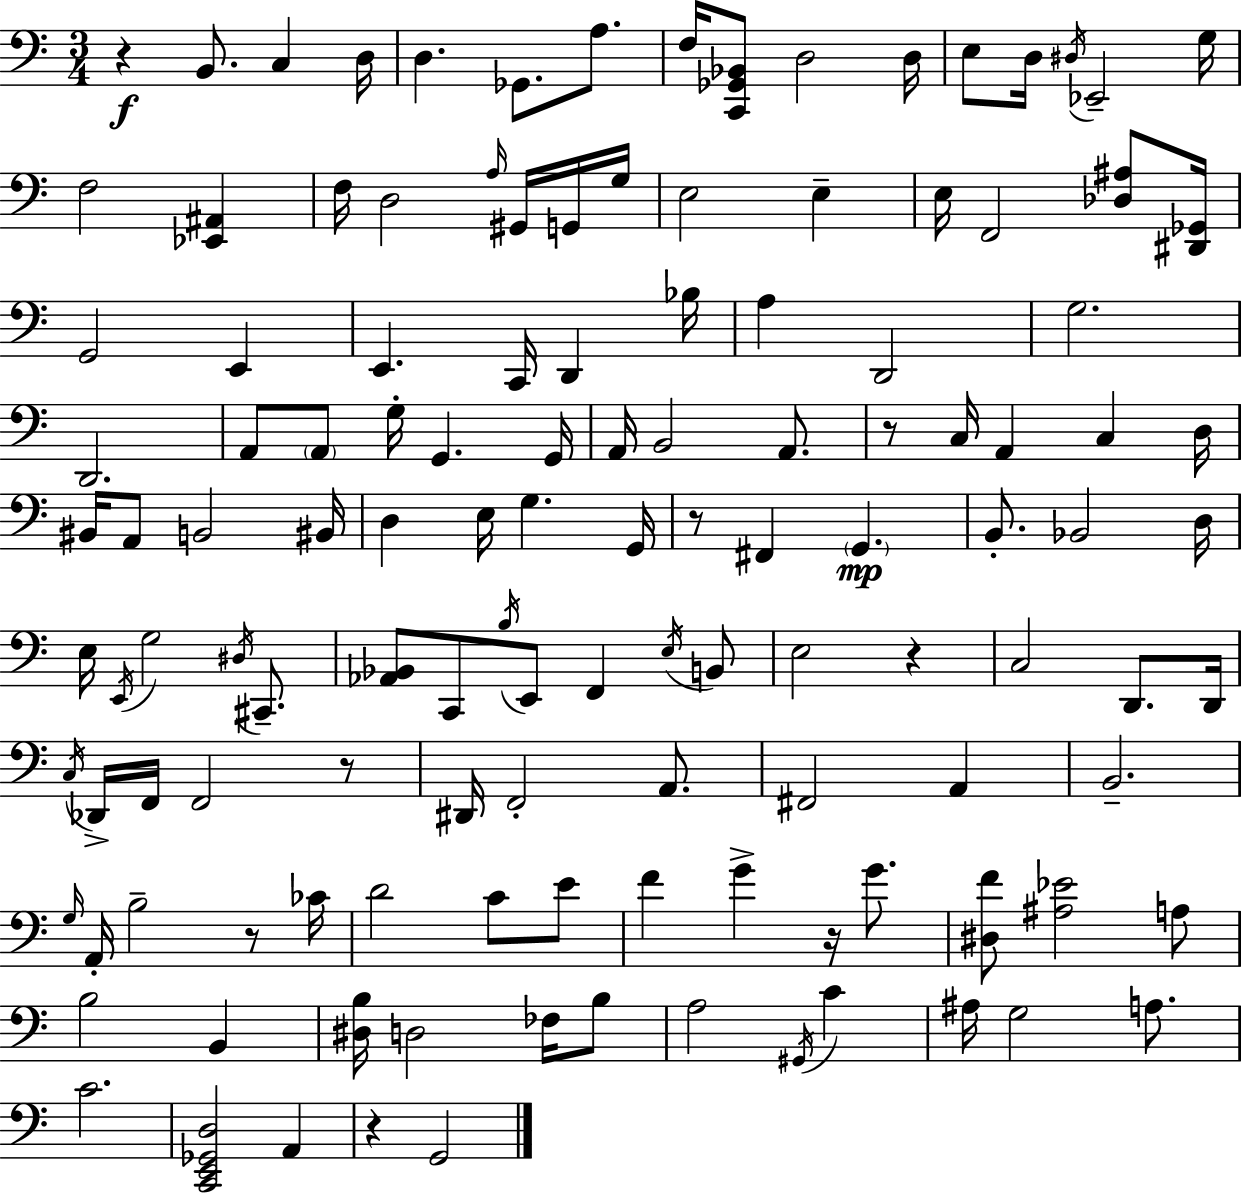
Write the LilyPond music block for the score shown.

{
  \clef bass
  \numericTimeSignature
  \time 3/4
  \key c \major
  r4\f b,8. c4 d16 | d4. ges,8. a8. | f16 <c, ges, bes,>8 d2 d16 | e8 d16 \acciaccatura { dis16 } ees,2-- g16 | \break f2 <ees, ais,>4 | f16 d2 \grace { a16 } gis,16 g,16 g16 | e2 e4-- | e16 f,2 <des ais>8 <dis, ges,>16 | \break g,2 e,4 | e,4. c,16 d,4 bes16 | a4 d,2 | g2. | \break d,2. | a,8 \parenthesize a,8 g16-. g,4. g,16 | a,16 b,2 a,8. | r8 c16 a,4 c4 d16 | \break bis,16 a,8 b,2 bis,16 | d4 e16 g4. g,16 | r8 fis,4 \parenthesize g,4.\mp | b,8.-. bes,2 d16 | \break e16 \acciaccatura { e,16 } g2 \acciaccatura { dis16 } cis,8.-- | <aes, bes,>8 c,8 \acciaccatura { b16 } e,8 f,4 \acciaccatura { e16 } b,8 | e2 r4 | c2 d,8. d,16 | \break \acciaccatura { c16 } des,16-> f,16 f,2 r8 | dis,16 f,2-. a,8. | fis,2 a,4 | b,2.-- | \break \grace { g16 } a,16-. b2-- r8 ces'16 | d'2 c'8 e'8 | f'4 g'4-> r16 g'8. | <dis f'>8 <ais ees'>2 a8 | \break b2 b,4 | <dis b>16 d2 fes16 b8 | a2 \acciaccatura { gis,16 } c'4 | ais16 g2 a8. | \break c'2. | <c, e, ges, d>2 a,4 | r4 g,2 | \bar "|."
}